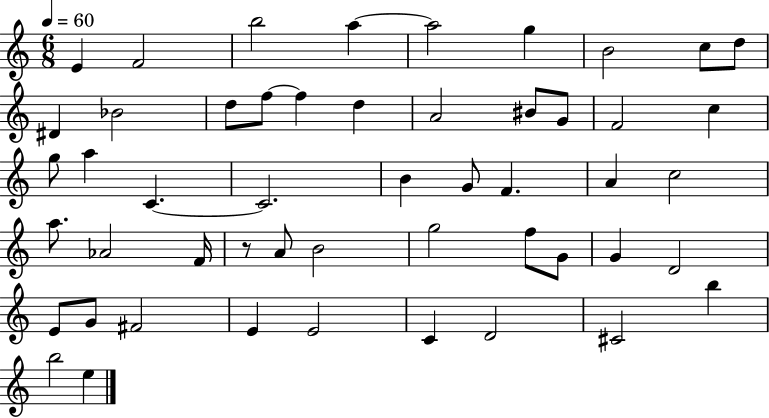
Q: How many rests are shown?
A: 1